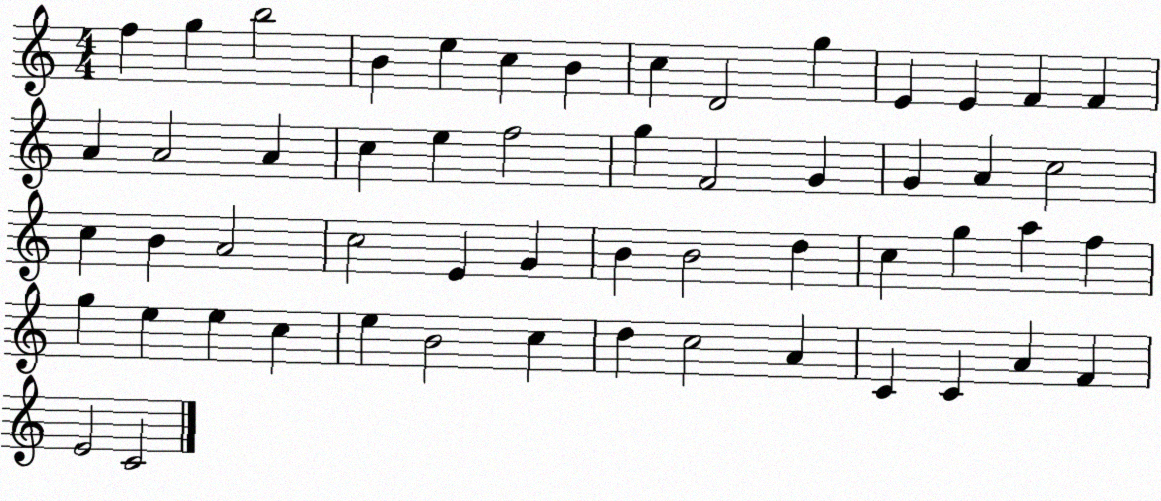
X:1
T:
M:4/4
L:1/8
K:C
f2 g2 b4 | B2 e2 c2 B2 | c2 D4 g2 | E2 E2 F2 F2 |
A2 A4 A2 | c2 e2 f4 | g2 F4 G2 | G2 A2 c4 |
c2 B2 A4 | c4 E2 G2 | B2 B4 d2 | c2 g2 a2 f2 |
g2 e2 e2 c2 | e2 B4 c2 | d2 c4 A2 | C2 C2 A2 F2 |
E4 C4 |]